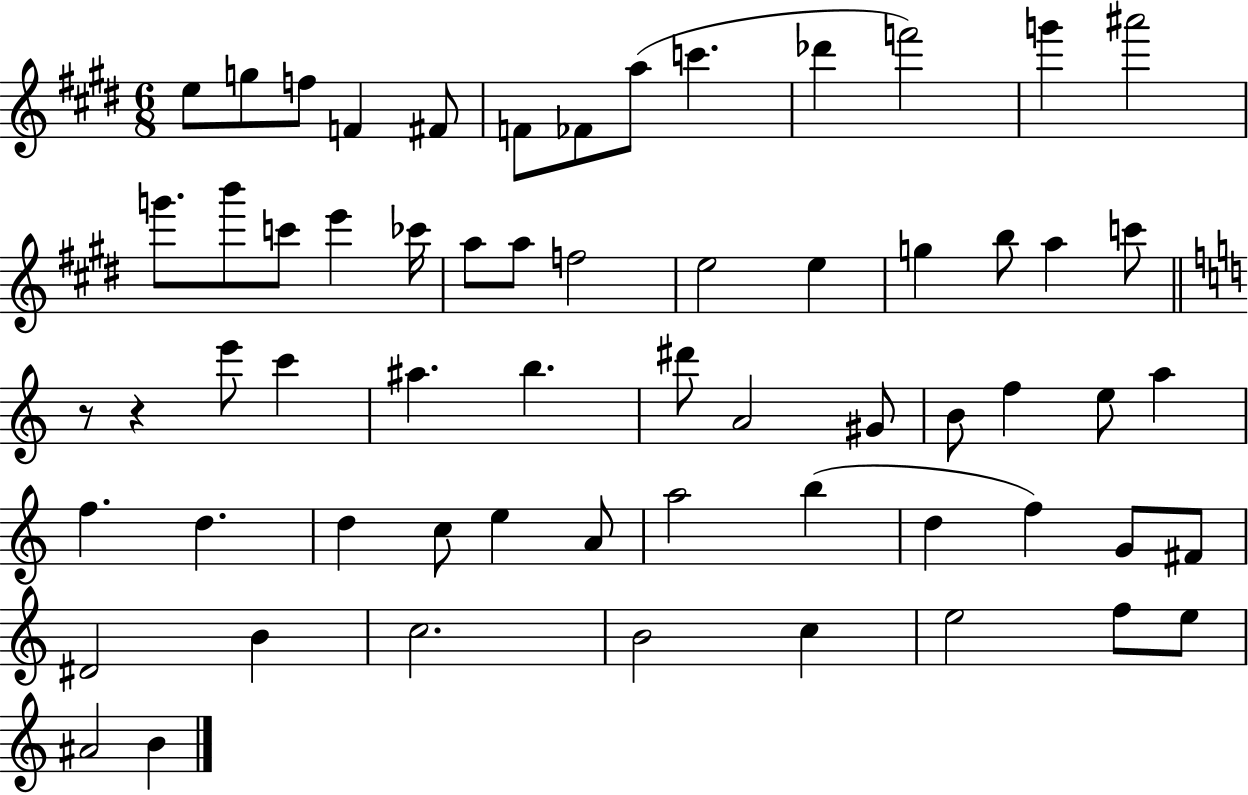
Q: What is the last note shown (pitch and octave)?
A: B4